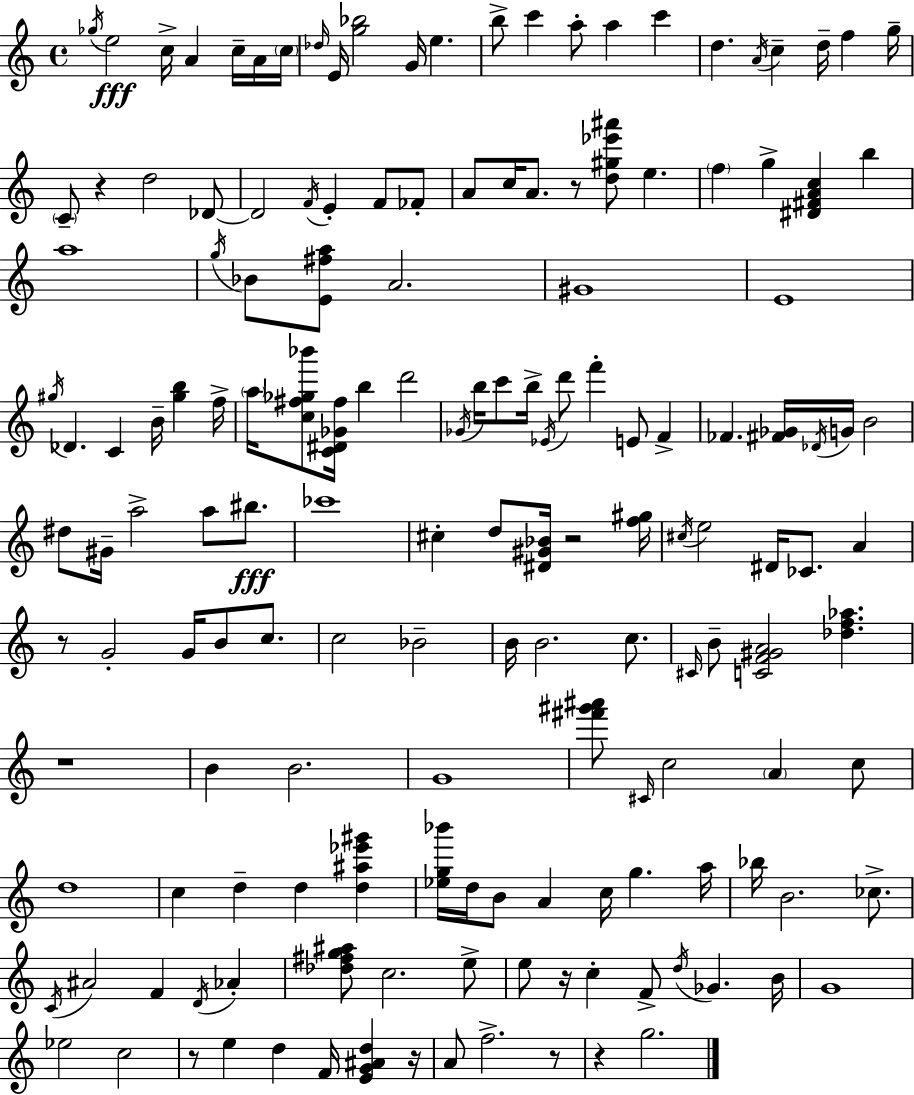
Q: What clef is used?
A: treble